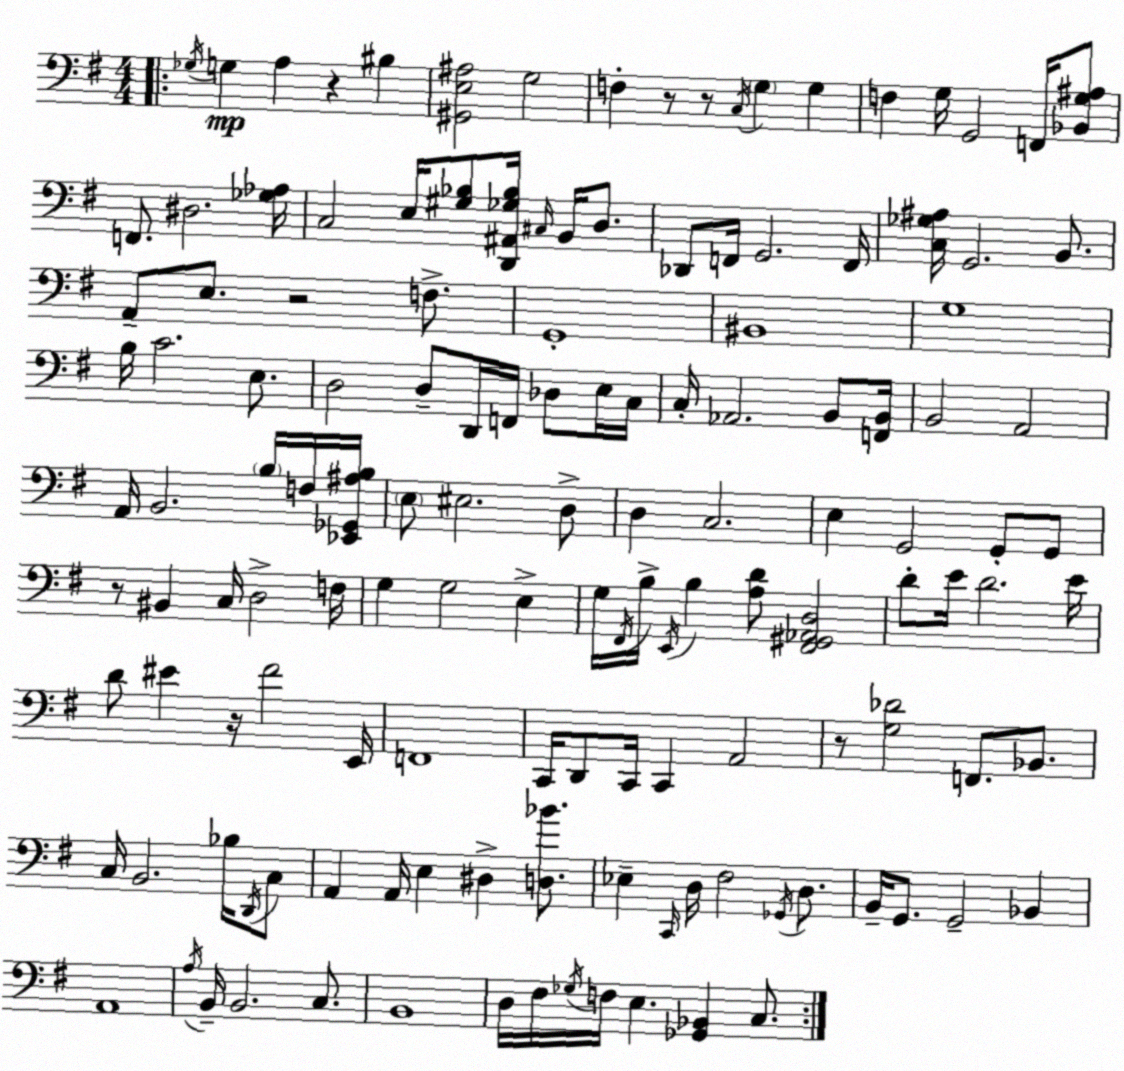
X:1
T:
M:4/4
L:1/8
K:Em clef=bass
|: {/_G,/2} !mp!=G,2 A,2 z2 ^B,2 | [^G,,E,^A,]4 =G,4 | .=F,2 z z {/C,/2} G,2 G,2 | =F,2 G,/2 G,,4 =F,,/2 [_B,,G,^A,] |
=F,,3/2 ^D,6 [_G,_A,]/2 | C,4 E,/2 [^G,_B,] [D,,^A,,_G,_B,]/2 {^C,/2} =B,,/2 D,3/2 | _D,, =F,,/2 G,,6 =F,,/2 | [C,_G,^A,]/2 =G,,6 B,,3/2 |
!tenuto!A,, E,3/2 z4 !accent!=F,3/2 | .G,,8 | ^B,,8 | G,8 |
B,/2 C6 E,3/2 | D,4 !tenuto!D, D,,/2 =F,,/2 _D, E,/2 C,/2 | .C,/2 _A,,6 B,, [=F,,B,,]/2 | B,,4 A,,4 |
A,,/2 B,,6 B,/2 =F,/2 [_E,,_G,,^A,B,]/2 | E, ^E,6 !accent!D, | D,2 C,6 | E,2 G,,4 .G,, G,, |
z ^B,,2 C,/2 !accent!D,4 =F,/2 | G,2 G,4 !accent!E,2 | G,/2 {/F,,/2} !accent!B,/2 {/E,,/2} B,2 [A,D] [F,,^G,,_A,,D,]4 | .D E/2 D6 E/2 |
D ^E2 z/2 F4 =E,,/2 | =F,,8 | C,,/2 D,, C,,/2 C,,2 A,,4 | z [G,_D]4 =F,,3/2 _B,,3/2 |
C,/2 B,,6 _B,/2 {/D,,/2} C, | A,,2 A,,/2 E,2 !accent!^D,2 [=D,_B]3/2 | !tenuto!_E,2 {C,,/2} D,/2 F,4 {/_G,,/2} D,3/2 | !tenuto!B,,/2 G,,3/2 !tenuto!G,,4 _B,,2 |
A,,8 | {/A,/2} !tenuto!B,,/2 B,,6 C,3/2 | B,,8 | D,/2 F,/2 {/_G,/2} =F,/2 E,3 [_G,,_B,,]2 C,3/2 :|